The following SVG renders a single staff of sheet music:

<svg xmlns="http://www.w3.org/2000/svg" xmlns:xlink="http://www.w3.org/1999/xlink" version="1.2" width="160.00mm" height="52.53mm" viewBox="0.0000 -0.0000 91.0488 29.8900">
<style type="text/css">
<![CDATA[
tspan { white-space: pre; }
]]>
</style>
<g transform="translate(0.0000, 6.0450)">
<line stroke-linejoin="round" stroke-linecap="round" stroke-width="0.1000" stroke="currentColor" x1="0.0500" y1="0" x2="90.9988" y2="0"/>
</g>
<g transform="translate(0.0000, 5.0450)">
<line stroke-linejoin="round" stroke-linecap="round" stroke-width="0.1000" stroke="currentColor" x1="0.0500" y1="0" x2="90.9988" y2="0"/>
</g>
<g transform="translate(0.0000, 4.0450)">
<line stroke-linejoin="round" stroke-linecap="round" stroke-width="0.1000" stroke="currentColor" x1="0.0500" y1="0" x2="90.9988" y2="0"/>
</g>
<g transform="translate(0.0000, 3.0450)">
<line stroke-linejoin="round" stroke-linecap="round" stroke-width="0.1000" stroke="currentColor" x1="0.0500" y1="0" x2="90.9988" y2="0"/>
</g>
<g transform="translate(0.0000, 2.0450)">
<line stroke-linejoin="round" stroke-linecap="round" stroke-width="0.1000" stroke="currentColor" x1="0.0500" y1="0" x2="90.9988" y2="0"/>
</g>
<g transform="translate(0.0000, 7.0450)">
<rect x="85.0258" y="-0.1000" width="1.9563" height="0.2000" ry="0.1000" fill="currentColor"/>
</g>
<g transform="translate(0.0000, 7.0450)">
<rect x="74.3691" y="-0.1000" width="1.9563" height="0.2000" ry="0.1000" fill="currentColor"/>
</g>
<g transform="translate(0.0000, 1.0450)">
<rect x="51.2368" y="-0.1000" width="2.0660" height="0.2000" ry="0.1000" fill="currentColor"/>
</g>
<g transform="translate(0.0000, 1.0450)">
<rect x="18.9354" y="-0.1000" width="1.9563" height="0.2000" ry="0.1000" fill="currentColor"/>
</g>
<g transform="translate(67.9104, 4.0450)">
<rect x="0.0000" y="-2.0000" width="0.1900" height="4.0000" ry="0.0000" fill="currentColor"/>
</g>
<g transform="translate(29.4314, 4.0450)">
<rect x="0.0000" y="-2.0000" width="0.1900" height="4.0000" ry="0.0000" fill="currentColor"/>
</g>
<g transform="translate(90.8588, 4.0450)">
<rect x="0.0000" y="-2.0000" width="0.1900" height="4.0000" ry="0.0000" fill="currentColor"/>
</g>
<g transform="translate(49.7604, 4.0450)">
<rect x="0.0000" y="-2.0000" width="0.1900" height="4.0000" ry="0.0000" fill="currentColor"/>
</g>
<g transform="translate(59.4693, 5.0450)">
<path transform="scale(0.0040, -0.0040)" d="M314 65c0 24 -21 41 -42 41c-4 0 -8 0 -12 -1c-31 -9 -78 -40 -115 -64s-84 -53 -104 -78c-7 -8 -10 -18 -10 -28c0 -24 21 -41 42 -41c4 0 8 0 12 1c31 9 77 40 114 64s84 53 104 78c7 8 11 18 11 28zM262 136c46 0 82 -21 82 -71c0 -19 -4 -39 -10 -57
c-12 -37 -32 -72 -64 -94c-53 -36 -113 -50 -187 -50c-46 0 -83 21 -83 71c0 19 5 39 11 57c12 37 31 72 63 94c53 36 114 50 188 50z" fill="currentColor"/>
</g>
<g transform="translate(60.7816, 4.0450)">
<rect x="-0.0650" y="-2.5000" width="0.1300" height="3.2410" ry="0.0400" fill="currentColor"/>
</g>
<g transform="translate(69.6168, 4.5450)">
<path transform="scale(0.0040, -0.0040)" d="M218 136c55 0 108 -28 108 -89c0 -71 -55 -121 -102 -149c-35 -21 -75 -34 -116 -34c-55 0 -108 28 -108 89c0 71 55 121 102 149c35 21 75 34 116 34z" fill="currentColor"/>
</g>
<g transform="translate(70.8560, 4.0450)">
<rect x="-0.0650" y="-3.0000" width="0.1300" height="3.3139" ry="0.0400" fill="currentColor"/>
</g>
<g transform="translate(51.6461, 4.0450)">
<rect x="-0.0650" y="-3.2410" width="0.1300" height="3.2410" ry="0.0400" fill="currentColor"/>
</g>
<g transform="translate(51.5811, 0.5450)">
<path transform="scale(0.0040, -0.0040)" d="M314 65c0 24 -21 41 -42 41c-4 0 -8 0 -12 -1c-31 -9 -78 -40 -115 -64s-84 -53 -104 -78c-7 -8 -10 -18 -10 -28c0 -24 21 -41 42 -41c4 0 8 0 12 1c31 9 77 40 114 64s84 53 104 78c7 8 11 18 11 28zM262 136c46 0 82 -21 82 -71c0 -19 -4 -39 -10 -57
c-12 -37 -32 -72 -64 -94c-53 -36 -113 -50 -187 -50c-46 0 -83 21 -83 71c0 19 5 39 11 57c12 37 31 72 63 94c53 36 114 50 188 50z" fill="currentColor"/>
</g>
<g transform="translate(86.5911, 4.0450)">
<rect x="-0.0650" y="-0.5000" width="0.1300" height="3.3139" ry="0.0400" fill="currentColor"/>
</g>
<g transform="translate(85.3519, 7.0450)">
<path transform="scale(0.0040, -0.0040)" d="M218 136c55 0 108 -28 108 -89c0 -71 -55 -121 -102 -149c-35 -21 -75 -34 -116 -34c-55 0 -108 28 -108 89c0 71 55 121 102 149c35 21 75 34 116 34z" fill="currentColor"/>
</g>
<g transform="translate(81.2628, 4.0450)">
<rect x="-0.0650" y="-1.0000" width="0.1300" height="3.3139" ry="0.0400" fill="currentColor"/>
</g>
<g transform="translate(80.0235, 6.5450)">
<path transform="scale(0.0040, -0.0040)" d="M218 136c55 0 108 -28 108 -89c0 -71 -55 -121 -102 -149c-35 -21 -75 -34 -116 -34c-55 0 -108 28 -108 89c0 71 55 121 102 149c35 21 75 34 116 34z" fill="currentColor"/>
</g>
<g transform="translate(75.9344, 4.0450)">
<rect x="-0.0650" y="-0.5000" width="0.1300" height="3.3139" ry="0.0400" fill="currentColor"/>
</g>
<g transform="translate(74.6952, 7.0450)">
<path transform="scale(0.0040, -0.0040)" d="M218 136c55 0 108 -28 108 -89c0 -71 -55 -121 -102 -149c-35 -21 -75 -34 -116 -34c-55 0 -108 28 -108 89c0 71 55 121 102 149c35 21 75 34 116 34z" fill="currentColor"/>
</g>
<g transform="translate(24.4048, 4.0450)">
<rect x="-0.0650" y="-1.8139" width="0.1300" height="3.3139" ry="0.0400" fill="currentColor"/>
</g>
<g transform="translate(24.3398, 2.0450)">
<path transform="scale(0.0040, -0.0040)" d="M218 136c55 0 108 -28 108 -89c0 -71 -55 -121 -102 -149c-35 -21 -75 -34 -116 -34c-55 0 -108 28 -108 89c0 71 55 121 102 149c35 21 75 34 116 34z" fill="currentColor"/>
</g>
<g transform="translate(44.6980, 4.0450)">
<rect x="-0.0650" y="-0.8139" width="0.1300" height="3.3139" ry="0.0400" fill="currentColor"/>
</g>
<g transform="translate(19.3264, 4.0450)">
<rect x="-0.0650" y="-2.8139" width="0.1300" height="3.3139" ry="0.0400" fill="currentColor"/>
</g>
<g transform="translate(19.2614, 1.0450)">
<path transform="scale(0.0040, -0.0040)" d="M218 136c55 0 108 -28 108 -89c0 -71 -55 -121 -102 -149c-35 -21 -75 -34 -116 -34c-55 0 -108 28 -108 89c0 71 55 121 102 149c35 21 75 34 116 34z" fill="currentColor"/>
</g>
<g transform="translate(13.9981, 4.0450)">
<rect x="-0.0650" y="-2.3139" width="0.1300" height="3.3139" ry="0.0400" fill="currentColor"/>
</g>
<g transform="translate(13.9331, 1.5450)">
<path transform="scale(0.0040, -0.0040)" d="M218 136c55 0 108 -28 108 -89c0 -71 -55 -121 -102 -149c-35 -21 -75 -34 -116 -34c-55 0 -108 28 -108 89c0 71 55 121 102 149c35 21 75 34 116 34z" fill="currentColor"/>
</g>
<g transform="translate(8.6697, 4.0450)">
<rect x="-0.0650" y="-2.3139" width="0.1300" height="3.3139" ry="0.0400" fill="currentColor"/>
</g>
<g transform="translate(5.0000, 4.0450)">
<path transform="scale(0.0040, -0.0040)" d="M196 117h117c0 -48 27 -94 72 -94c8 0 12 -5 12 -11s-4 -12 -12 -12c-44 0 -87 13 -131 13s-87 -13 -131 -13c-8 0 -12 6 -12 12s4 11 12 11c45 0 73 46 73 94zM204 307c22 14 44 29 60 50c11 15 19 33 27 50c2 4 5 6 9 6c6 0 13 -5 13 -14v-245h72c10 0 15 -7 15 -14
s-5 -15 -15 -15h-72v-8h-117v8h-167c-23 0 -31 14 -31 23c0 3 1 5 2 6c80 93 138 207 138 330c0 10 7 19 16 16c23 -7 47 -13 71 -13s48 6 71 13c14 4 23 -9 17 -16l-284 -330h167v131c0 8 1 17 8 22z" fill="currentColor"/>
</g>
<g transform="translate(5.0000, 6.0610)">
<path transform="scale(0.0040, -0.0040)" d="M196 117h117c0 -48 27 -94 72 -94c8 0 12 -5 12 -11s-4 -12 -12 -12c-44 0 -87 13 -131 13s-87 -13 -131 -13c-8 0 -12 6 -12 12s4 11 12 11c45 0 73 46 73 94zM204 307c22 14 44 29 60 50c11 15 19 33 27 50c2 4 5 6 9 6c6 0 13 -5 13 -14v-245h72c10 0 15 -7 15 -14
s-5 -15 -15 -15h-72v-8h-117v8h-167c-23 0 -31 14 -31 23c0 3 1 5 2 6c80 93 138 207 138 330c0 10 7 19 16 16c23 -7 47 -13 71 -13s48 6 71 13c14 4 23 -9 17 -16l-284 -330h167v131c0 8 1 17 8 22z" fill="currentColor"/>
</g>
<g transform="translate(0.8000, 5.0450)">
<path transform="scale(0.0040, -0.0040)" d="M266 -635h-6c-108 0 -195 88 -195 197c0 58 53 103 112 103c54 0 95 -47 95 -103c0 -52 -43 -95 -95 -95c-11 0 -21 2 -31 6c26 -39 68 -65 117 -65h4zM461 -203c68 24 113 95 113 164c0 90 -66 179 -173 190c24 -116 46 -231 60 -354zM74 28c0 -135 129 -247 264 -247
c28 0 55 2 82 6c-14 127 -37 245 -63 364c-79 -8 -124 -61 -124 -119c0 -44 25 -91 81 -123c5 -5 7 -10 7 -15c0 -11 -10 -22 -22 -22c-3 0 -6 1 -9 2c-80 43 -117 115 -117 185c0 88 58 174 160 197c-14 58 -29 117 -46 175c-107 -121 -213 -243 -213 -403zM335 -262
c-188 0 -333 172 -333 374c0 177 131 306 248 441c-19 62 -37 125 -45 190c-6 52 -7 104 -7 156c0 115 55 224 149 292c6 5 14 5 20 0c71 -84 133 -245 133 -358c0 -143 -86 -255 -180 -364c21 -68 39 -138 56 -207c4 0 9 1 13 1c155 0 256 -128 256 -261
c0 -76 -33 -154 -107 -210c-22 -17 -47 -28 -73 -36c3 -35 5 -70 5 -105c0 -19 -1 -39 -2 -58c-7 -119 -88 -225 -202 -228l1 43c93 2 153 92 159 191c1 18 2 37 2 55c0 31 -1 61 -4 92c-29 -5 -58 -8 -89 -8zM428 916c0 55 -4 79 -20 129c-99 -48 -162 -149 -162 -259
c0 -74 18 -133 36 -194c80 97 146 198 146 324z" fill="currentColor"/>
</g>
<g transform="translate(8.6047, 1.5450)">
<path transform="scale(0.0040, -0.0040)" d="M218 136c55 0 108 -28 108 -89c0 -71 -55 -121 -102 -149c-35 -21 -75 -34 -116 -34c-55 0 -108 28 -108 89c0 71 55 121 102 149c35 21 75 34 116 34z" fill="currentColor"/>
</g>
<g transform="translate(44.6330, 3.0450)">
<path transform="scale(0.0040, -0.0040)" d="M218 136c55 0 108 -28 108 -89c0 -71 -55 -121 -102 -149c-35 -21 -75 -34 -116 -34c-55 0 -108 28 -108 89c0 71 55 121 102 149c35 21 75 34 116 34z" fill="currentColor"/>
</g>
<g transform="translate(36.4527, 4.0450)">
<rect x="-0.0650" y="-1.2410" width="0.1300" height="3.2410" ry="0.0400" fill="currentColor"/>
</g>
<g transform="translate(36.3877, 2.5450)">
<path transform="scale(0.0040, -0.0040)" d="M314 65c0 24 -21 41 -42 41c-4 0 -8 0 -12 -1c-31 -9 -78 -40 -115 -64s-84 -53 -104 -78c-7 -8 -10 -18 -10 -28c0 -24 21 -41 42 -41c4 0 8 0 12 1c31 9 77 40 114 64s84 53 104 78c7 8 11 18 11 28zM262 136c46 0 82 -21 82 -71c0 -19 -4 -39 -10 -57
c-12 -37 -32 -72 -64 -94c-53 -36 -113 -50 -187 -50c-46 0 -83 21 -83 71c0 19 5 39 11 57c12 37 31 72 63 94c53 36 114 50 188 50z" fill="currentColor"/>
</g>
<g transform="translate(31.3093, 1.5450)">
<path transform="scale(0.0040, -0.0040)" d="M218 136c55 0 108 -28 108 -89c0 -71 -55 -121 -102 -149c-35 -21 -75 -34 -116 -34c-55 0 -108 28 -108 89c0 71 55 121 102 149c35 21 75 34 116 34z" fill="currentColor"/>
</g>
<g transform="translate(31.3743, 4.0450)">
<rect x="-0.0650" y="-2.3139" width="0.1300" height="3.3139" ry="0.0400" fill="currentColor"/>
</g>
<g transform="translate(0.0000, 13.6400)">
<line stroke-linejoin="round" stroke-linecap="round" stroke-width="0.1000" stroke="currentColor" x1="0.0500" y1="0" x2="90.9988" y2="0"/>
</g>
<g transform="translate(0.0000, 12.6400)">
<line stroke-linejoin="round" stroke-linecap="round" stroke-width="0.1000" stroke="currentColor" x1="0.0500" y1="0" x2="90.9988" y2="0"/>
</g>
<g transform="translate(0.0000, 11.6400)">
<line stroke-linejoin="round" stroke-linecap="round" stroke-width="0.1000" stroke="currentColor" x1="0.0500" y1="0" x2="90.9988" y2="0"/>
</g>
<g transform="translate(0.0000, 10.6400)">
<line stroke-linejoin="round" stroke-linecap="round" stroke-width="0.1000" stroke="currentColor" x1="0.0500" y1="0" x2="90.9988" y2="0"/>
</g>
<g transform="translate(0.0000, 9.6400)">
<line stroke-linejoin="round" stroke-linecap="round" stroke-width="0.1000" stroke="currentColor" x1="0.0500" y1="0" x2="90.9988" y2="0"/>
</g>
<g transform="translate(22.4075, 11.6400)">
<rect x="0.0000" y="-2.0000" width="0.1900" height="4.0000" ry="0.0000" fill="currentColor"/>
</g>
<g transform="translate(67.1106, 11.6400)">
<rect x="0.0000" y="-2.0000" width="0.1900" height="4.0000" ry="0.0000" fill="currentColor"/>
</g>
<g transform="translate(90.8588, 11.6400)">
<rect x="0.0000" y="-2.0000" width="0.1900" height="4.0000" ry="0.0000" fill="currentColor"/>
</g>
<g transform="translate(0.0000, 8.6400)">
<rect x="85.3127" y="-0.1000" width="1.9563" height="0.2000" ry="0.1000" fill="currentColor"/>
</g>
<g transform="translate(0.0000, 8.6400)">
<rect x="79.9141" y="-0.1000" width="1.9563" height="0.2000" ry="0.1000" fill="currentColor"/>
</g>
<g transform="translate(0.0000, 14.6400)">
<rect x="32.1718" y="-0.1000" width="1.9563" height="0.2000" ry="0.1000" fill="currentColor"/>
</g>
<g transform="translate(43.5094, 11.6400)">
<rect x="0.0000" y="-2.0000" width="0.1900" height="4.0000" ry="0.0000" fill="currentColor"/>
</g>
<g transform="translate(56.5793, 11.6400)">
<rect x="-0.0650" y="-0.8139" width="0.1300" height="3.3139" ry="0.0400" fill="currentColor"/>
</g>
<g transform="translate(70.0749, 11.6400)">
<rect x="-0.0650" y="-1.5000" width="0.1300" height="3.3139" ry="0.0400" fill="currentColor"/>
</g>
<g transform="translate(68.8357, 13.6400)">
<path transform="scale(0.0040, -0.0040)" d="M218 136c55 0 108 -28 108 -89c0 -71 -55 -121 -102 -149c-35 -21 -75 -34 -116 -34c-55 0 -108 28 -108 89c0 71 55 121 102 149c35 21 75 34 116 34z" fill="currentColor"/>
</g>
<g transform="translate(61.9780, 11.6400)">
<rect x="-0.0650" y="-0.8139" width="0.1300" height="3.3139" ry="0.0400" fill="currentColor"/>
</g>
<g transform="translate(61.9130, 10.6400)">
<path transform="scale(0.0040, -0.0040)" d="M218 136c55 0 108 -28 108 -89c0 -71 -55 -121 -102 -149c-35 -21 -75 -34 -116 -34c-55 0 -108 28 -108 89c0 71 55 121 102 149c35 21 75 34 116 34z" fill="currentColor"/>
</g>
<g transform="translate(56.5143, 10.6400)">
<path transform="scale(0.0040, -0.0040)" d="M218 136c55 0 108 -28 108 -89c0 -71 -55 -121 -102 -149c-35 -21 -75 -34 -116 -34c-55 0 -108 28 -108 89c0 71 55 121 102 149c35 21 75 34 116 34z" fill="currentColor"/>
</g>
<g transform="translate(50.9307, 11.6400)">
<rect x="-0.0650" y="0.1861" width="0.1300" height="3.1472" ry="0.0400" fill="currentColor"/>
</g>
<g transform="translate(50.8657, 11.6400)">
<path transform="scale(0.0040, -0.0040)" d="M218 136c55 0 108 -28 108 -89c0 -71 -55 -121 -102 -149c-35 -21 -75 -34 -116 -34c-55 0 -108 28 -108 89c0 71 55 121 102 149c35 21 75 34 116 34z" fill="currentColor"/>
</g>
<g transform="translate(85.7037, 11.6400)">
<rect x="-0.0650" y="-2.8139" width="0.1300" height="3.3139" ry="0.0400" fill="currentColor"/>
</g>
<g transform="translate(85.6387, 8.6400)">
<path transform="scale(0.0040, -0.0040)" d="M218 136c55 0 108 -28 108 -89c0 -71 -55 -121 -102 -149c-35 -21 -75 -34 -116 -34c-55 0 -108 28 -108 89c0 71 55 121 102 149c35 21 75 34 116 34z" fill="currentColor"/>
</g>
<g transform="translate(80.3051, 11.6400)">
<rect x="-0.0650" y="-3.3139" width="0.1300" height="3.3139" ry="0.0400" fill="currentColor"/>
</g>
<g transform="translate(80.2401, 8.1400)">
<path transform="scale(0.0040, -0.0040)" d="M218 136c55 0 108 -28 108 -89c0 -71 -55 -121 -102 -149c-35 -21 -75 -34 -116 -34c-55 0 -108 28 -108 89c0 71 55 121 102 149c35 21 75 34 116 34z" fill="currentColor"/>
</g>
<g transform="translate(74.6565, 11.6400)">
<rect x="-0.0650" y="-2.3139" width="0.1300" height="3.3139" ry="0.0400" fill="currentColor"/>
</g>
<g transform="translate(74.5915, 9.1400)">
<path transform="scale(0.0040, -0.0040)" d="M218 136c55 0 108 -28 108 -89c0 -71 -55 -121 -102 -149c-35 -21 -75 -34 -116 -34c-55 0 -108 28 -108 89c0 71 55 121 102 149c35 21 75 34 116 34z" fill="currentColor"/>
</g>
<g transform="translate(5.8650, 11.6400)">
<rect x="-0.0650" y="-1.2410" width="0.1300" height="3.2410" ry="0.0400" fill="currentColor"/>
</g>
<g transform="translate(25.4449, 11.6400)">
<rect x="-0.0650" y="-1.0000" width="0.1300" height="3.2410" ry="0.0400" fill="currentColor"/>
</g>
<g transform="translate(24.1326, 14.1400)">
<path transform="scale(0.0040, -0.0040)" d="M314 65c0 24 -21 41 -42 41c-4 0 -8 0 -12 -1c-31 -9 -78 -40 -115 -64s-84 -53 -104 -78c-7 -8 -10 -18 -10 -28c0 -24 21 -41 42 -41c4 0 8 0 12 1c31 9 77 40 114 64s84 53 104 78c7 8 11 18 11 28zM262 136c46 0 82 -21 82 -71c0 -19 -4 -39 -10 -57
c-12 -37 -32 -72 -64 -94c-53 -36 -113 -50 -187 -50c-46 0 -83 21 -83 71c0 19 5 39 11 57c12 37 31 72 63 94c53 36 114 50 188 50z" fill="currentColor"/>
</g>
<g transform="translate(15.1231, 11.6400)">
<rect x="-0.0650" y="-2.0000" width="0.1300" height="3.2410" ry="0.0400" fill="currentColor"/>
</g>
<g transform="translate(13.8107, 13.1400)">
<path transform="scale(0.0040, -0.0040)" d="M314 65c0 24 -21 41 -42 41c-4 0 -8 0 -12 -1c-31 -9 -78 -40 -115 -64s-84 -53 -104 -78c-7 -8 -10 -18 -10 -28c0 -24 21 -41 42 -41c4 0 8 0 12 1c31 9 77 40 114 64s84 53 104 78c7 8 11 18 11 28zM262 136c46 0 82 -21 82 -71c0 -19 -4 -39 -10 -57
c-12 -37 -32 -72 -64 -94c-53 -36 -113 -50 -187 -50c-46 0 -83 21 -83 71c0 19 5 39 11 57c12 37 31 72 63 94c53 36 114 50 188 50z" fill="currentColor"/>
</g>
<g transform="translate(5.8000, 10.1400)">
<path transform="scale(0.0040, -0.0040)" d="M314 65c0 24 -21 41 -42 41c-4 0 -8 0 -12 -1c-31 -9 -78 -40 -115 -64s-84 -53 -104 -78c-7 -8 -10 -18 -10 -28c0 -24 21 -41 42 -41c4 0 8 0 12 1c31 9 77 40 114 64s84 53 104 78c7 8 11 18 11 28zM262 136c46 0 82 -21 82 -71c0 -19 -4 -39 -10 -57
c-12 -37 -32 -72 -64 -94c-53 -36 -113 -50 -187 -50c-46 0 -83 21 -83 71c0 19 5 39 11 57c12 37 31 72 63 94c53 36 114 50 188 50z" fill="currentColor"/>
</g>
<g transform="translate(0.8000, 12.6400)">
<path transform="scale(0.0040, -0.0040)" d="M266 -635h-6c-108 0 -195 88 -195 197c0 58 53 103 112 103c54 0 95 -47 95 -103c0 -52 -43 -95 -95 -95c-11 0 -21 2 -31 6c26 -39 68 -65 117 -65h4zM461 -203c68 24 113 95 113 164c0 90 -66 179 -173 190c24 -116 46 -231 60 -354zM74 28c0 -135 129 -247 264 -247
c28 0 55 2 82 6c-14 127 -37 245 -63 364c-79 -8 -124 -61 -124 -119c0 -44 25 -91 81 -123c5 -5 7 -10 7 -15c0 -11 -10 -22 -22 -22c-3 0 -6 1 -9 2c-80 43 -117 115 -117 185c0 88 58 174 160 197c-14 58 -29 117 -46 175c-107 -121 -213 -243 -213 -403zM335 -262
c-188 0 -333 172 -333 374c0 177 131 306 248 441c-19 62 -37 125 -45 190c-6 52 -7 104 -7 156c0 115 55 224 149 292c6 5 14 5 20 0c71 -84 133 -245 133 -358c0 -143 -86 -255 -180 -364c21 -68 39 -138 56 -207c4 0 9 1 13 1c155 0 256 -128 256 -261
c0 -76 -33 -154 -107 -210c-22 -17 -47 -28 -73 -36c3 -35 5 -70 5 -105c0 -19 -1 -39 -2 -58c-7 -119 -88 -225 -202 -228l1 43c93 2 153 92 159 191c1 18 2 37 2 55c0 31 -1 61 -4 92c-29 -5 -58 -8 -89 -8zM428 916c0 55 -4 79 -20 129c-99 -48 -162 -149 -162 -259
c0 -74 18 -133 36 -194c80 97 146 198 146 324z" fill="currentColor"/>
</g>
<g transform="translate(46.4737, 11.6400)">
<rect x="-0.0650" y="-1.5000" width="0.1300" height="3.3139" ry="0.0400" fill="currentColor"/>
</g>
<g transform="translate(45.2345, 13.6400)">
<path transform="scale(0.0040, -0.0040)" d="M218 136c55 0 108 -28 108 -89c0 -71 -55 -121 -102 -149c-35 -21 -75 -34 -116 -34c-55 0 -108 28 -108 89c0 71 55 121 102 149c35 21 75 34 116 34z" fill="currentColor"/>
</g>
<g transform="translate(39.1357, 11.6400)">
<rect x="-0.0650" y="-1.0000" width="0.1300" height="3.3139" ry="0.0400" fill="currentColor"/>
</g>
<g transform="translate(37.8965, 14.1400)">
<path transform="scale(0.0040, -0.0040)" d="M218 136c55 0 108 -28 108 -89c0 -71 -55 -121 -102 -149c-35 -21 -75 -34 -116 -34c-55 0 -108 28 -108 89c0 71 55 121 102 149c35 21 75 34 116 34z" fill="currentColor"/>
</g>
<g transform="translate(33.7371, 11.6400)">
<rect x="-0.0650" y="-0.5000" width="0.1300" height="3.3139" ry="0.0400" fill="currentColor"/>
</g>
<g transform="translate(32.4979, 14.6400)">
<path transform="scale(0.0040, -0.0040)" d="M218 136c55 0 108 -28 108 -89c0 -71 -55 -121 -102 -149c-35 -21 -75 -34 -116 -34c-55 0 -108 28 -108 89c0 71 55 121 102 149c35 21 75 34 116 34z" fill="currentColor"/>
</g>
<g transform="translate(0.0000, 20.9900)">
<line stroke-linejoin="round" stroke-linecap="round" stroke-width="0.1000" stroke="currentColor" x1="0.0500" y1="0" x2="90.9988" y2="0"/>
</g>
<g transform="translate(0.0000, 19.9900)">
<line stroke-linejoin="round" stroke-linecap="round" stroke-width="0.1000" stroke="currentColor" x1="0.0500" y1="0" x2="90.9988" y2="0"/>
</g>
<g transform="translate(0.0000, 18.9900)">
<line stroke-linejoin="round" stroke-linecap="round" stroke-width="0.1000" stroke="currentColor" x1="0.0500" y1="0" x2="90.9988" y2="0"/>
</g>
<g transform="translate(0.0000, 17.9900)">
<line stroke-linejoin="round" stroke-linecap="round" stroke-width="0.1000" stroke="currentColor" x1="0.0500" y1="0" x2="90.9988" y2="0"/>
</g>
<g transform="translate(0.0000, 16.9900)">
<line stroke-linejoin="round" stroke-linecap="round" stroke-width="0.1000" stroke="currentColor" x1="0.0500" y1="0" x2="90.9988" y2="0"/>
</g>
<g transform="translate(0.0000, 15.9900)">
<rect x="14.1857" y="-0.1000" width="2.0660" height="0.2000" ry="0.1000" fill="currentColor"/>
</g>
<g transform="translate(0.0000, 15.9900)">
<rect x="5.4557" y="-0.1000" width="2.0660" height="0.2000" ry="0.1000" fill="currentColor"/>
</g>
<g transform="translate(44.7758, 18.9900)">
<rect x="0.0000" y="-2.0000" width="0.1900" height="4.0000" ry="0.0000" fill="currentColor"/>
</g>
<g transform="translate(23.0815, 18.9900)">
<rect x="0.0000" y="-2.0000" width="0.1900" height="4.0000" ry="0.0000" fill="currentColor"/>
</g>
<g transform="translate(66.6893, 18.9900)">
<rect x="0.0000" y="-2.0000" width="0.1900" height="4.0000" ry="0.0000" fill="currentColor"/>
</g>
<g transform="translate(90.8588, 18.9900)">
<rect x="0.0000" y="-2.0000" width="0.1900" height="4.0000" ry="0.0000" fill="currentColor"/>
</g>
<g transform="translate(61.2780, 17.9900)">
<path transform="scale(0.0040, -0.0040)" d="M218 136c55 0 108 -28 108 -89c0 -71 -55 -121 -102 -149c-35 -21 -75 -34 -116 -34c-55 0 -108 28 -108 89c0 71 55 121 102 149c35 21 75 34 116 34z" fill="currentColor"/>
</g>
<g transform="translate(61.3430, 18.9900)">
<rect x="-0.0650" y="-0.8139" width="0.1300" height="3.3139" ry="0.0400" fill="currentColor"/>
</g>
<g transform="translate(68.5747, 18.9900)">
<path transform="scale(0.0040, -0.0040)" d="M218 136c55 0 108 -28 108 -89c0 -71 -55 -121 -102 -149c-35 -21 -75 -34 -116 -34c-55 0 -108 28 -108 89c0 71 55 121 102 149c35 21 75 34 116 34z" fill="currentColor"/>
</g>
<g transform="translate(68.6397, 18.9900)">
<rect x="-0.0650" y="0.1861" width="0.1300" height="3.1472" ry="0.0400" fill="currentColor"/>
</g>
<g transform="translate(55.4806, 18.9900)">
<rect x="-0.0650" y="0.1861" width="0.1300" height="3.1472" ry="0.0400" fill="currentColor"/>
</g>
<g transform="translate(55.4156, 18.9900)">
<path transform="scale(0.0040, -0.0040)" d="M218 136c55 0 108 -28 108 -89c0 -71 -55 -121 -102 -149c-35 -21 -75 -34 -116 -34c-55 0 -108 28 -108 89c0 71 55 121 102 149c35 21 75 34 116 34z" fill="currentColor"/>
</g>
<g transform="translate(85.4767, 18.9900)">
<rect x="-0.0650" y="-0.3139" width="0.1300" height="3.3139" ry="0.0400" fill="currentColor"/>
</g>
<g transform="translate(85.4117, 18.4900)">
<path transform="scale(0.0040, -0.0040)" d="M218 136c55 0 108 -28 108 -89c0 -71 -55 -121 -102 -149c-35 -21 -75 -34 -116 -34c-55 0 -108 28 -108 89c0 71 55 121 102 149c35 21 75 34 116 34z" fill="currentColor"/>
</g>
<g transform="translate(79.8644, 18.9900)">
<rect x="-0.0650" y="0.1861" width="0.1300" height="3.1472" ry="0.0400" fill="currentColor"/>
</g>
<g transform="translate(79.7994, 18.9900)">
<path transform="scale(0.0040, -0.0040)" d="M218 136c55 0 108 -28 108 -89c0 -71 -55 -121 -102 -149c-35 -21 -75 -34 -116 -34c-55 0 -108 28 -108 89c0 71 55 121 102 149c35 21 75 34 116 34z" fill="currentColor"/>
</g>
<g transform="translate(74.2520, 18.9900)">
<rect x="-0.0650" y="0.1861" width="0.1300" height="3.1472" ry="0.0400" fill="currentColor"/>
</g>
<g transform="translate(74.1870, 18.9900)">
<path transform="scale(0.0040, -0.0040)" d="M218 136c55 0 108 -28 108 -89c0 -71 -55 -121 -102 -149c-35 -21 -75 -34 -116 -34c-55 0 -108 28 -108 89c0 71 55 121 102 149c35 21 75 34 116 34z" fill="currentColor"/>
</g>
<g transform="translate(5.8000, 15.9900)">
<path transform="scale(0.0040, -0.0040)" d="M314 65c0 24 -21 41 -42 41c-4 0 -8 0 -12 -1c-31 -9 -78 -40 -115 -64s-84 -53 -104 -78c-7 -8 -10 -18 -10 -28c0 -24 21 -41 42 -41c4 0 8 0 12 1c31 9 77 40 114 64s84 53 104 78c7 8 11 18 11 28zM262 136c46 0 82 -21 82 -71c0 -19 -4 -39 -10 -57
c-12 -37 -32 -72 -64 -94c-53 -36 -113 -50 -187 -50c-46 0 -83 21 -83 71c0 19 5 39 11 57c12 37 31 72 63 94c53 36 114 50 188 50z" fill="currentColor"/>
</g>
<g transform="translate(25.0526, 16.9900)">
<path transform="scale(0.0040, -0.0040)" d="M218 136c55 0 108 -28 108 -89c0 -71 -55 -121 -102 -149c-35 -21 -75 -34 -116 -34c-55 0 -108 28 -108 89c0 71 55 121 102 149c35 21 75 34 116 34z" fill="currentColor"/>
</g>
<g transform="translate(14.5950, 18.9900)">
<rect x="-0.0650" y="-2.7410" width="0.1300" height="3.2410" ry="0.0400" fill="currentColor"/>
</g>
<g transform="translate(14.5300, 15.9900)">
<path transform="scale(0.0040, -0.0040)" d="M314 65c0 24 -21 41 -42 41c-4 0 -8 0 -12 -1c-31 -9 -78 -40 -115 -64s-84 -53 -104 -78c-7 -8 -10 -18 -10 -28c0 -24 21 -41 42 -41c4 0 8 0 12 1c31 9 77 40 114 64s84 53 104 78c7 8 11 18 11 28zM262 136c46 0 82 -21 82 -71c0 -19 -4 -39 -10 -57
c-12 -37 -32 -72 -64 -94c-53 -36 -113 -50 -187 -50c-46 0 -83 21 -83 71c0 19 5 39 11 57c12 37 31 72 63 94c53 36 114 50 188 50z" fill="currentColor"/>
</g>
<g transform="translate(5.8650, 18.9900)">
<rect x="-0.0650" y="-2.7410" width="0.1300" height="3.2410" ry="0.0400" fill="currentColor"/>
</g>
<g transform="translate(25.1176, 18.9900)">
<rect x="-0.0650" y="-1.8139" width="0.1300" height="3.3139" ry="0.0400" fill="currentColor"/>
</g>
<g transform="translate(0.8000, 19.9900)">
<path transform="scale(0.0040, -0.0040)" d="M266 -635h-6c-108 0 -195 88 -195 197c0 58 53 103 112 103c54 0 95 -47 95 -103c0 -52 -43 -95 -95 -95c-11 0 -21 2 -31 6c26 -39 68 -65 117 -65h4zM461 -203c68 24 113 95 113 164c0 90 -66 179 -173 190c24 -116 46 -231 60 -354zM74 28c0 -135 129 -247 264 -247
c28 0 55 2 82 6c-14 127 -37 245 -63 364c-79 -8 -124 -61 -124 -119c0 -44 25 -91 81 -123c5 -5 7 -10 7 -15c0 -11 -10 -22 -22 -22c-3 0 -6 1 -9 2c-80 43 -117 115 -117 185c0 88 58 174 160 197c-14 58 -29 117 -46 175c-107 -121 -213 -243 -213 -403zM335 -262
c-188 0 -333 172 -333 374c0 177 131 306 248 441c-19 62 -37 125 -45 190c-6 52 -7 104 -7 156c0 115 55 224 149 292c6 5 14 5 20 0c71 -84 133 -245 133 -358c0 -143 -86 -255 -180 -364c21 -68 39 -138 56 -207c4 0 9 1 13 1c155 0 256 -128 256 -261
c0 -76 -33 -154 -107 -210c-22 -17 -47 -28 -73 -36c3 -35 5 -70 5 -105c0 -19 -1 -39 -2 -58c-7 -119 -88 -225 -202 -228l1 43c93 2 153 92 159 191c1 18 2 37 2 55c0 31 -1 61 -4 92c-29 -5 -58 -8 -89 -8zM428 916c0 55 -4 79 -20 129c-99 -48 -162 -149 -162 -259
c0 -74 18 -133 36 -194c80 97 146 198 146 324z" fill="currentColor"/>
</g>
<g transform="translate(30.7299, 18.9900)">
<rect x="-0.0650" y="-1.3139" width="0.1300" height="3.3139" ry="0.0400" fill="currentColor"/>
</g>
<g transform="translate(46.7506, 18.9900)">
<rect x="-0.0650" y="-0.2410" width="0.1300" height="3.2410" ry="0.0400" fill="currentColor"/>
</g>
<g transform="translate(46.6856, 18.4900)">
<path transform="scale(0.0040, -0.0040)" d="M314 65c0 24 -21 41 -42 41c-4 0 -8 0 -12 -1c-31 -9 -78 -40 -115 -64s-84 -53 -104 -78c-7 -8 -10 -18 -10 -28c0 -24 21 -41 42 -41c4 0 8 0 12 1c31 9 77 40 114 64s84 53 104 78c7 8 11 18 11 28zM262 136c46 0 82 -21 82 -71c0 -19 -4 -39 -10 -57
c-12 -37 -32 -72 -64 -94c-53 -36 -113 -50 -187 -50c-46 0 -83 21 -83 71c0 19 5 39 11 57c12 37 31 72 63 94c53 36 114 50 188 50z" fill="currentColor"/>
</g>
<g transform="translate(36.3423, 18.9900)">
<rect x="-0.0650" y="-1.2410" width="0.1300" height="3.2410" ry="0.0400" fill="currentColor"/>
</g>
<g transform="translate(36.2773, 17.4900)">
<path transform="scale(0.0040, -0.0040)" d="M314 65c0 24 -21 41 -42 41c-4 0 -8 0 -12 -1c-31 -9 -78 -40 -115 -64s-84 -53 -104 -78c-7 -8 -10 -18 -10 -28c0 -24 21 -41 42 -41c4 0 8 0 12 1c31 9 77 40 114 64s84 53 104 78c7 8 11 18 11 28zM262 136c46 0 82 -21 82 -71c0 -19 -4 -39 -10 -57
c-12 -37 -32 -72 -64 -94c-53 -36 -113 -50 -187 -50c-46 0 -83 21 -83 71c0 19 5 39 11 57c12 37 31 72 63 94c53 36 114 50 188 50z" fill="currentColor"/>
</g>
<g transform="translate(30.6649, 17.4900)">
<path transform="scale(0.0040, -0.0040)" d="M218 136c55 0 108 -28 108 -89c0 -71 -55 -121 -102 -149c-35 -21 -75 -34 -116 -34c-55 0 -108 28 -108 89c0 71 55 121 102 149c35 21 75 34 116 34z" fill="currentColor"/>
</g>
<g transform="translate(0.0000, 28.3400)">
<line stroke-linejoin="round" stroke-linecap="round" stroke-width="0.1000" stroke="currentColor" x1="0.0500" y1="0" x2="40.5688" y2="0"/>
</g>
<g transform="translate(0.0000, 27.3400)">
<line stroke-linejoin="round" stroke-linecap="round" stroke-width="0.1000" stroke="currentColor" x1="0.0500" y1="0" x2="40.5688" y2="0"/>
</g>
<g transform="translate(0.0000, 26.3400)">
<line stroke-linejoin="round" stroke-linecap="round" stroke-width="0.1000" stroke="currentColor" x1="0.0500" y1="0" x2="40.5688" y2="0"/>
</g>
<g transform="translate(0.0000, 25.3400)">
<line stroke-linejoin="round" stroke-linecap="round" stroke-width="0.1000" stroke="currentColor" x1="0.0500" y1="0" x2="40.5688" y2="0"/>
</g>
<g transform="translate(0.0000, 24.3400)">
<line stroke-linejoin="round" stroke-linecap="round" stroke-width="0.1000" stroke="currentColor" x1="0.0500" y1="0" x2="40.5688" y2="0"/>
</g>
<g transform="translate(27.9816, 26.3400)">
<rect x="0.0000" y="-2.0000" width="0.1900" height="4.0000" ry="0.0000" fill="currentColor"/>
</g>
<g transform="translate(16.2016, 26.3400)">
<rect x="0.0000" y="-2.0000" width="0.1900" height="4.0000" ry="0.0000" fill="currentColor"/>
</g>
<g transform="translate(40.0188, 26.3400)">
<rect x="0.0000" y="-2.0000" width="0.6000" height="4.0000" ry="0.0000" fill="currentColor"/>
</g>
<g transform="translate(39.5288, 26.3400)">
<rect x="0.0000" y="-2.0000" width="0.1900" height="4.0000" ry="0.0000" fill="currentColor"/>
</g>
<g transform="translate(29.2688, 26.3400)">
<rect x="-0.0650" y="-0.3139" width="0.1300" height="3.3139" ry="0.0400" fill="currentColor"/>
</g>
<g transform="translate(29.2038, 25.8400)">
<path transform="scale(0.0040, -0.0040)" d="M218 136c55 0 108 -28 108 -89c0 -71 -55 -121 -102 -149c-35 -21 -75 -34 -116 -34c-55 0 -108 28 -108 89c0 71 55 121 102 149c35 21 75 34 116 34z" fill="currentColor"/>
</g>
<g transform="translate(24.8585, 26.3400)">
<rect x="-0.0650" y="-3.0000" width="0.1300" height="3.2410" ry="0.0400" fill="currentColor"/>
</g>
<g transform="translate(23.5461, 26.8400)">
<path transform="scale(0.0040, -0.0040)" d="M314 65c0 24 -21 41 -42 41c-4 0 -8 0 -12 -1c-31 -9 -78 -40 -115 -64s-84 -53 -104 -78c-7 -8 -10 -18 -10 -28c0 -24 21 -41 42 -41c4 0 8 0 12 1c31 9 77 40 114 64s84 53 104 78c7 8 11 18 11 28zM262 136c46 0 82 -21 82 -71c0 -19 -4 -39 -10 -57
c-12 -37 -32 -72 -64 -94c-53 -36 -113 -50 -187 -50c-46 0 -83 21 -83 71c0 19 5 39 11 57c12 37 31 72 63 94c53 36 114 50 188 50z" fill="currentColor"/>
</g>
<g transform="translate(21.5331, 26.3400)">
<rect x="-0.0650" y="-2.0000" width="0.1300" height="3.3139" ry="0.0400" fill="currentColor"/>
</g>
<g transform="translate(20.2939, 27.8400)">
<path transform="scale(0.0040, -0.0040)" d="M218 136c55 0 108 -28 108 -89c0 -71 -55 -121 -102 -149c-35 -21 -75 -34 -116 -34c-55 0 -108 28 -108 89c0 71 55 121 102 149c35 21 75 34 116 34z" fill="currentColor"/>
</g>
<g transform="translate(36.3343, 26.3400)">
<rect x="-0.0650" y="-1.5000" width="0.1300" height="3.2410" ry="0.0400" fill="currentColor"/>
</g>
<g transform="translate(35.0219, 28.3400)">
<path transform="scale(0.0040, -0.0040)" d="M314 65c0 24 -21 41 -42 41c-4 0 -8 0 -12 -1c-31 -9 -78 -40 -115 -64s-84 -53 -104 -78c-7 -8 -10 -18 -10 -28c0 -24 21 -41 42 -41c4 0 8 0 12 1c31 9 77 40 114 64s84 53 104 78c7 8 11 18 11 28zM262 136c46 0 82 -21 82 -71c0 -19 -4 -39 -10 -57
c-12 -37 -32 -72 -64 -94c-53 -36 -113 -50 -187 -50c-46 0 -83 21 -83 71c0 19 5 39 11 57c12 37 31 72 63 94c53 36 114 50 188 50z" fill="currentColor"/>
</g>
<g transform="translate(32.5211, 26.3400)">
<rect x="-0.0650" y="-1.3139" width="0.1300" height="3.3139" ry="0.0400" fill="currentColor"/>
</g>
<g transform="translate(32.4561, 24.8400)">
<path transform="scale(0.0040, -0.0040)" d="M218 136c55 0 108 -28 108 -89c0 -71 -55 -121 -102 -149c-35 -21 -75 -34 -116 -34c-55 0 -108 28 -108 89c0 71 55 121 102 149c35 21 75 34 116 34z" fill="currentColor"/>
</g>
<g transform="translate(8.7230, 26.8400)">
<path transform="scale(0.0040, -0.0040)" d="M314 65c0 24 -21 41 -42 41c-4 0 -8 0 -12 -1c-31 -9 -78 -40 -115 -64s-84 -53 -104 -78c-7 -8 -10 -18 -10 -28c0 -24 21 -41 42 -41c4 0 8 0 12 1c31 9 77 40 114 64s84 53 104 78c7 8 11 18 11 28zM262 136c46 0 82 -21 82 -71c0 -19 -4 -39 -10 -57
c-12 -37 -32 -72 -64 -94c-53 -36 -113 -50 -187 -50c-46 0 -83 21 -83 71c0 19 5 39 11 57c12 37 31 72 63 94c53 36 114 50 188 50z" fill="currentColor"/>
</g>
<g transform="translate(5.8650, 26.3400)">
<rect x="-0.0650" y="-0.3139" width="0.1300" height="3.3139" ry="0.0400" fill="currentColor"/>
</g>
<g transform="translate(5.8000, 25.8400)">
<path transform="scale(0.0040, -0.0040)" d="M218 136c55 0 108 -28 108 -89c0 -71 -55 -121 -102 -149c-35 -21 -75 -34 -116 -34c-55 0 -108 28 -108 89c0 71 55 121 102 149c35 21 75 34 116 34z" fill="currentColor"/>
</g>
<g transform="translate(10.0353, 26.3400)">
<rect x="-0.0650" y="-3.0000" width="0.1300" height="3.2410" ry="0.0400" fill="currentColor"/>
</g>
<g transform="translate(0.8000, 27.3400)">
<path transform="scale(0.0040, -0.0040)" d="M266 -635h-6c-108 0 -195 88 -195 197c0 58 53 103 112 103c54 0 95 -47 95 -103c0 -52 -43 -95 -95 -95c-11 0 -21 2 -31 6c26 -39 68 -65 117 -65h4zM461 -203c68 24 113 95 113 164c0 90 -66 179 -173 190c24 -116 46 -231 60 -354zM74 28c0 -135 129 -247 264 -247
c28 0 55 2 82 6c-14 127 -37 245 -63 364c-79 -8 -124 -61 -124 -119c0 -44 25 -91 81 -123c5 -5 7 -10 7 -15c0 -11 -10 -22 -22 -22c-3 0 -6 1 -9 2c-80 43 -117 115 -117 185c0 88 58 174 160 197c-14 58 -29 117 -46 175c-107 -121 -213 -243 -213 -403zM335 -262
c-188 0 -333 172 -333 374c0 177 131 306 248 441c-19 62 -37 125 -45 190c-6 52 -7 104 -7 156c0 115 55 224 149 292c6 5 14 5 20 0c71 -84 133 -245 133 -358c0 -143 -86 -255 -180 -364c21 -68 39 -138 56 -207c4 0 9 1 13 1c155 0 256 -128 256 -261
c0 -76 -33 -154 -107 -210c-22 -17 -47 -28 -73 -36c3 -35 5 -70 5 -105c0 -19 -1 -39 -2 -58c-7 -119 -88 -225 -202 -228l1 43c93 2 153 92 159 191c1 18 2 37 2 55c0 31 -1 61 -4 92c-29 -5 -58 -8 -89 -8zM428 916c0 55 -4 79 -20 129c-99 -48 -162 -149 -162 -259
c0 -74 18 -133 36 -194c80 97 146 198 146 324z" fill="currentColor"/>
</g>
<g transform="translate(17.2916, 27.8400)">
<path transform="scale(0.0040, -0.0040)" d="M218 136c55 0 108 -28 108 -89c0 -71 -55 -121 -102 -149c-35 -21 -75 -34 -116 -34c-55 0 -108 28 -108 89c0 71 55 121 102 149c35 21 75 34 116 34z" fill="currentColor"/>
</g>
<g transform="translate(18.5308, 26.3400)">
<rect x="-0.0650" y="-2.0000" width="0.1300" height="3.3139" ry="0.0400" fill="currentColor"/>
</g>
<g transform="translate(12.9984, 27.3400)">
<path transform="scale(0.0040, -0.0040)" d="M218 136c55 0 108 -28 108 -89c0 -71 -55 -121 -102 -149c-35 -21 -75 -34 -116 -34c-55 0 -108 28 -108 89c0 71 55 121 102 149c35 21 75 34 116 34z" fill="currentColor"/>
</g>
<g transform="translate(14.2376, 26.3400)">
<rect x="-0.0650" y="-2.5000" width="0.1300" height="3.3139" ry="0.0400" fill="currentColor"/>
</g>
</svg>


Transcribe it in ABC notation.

X:1
T:
M:4/4
L:1/8
K:C
g2 g2 a2 f2 | g2 e4 d2 | b4 G4 | A2 C2 D2 C2 |
e4 F4 | D4 C2 D2 | E2 B2 d2 d2 | E2 g2 b2 a2 |
a4 a4 | f2 e2 e4 | c4 B2 d2 | B2 B2 B2 c2 |
c2 A4 G2 | F2 F2 A4 | c2 e2 E4 |]